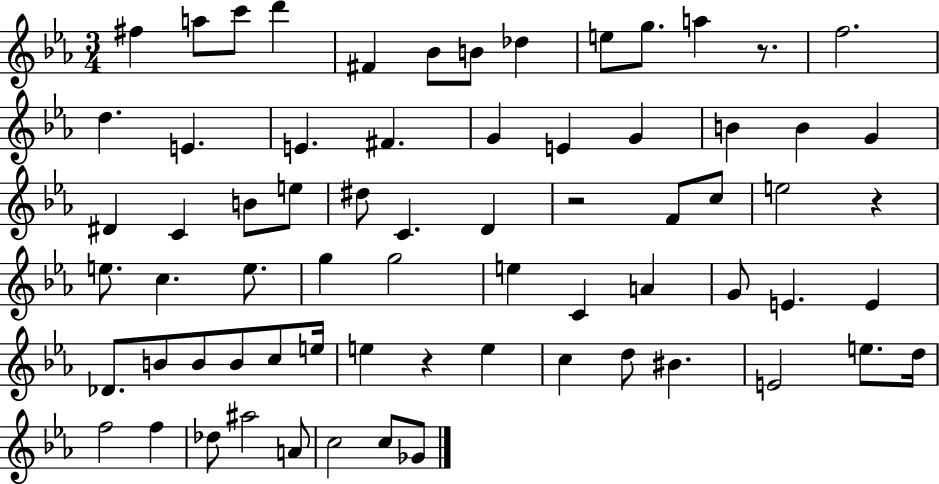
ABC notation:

X:1
T:
M:3/4
L:1/8
K:Eb
^f2 =a c' d'2 | ^F2 B =B _d2 | =e g3/2 =a2 z3/2 | f6 |
d3 =E3 | =E3 ^F3 | G2 =E2 G2 | =B2 =B2 G2 |
^D2 C2 =B =e | ^d C3 =D2 | z4 F c | =e4 z2 |
=e3/2 c3 =e3/2 | g2 g4 | =e2 C2 =A2 | G =E3 =E2 |
_D3/2 =B =B =B c =e/2 | =e2 z2 =e2 | c2 d ^B3 | =E4 =e3/2 d/2 |
f4 f2 | _d ^a4 =A | c4 c _G |]